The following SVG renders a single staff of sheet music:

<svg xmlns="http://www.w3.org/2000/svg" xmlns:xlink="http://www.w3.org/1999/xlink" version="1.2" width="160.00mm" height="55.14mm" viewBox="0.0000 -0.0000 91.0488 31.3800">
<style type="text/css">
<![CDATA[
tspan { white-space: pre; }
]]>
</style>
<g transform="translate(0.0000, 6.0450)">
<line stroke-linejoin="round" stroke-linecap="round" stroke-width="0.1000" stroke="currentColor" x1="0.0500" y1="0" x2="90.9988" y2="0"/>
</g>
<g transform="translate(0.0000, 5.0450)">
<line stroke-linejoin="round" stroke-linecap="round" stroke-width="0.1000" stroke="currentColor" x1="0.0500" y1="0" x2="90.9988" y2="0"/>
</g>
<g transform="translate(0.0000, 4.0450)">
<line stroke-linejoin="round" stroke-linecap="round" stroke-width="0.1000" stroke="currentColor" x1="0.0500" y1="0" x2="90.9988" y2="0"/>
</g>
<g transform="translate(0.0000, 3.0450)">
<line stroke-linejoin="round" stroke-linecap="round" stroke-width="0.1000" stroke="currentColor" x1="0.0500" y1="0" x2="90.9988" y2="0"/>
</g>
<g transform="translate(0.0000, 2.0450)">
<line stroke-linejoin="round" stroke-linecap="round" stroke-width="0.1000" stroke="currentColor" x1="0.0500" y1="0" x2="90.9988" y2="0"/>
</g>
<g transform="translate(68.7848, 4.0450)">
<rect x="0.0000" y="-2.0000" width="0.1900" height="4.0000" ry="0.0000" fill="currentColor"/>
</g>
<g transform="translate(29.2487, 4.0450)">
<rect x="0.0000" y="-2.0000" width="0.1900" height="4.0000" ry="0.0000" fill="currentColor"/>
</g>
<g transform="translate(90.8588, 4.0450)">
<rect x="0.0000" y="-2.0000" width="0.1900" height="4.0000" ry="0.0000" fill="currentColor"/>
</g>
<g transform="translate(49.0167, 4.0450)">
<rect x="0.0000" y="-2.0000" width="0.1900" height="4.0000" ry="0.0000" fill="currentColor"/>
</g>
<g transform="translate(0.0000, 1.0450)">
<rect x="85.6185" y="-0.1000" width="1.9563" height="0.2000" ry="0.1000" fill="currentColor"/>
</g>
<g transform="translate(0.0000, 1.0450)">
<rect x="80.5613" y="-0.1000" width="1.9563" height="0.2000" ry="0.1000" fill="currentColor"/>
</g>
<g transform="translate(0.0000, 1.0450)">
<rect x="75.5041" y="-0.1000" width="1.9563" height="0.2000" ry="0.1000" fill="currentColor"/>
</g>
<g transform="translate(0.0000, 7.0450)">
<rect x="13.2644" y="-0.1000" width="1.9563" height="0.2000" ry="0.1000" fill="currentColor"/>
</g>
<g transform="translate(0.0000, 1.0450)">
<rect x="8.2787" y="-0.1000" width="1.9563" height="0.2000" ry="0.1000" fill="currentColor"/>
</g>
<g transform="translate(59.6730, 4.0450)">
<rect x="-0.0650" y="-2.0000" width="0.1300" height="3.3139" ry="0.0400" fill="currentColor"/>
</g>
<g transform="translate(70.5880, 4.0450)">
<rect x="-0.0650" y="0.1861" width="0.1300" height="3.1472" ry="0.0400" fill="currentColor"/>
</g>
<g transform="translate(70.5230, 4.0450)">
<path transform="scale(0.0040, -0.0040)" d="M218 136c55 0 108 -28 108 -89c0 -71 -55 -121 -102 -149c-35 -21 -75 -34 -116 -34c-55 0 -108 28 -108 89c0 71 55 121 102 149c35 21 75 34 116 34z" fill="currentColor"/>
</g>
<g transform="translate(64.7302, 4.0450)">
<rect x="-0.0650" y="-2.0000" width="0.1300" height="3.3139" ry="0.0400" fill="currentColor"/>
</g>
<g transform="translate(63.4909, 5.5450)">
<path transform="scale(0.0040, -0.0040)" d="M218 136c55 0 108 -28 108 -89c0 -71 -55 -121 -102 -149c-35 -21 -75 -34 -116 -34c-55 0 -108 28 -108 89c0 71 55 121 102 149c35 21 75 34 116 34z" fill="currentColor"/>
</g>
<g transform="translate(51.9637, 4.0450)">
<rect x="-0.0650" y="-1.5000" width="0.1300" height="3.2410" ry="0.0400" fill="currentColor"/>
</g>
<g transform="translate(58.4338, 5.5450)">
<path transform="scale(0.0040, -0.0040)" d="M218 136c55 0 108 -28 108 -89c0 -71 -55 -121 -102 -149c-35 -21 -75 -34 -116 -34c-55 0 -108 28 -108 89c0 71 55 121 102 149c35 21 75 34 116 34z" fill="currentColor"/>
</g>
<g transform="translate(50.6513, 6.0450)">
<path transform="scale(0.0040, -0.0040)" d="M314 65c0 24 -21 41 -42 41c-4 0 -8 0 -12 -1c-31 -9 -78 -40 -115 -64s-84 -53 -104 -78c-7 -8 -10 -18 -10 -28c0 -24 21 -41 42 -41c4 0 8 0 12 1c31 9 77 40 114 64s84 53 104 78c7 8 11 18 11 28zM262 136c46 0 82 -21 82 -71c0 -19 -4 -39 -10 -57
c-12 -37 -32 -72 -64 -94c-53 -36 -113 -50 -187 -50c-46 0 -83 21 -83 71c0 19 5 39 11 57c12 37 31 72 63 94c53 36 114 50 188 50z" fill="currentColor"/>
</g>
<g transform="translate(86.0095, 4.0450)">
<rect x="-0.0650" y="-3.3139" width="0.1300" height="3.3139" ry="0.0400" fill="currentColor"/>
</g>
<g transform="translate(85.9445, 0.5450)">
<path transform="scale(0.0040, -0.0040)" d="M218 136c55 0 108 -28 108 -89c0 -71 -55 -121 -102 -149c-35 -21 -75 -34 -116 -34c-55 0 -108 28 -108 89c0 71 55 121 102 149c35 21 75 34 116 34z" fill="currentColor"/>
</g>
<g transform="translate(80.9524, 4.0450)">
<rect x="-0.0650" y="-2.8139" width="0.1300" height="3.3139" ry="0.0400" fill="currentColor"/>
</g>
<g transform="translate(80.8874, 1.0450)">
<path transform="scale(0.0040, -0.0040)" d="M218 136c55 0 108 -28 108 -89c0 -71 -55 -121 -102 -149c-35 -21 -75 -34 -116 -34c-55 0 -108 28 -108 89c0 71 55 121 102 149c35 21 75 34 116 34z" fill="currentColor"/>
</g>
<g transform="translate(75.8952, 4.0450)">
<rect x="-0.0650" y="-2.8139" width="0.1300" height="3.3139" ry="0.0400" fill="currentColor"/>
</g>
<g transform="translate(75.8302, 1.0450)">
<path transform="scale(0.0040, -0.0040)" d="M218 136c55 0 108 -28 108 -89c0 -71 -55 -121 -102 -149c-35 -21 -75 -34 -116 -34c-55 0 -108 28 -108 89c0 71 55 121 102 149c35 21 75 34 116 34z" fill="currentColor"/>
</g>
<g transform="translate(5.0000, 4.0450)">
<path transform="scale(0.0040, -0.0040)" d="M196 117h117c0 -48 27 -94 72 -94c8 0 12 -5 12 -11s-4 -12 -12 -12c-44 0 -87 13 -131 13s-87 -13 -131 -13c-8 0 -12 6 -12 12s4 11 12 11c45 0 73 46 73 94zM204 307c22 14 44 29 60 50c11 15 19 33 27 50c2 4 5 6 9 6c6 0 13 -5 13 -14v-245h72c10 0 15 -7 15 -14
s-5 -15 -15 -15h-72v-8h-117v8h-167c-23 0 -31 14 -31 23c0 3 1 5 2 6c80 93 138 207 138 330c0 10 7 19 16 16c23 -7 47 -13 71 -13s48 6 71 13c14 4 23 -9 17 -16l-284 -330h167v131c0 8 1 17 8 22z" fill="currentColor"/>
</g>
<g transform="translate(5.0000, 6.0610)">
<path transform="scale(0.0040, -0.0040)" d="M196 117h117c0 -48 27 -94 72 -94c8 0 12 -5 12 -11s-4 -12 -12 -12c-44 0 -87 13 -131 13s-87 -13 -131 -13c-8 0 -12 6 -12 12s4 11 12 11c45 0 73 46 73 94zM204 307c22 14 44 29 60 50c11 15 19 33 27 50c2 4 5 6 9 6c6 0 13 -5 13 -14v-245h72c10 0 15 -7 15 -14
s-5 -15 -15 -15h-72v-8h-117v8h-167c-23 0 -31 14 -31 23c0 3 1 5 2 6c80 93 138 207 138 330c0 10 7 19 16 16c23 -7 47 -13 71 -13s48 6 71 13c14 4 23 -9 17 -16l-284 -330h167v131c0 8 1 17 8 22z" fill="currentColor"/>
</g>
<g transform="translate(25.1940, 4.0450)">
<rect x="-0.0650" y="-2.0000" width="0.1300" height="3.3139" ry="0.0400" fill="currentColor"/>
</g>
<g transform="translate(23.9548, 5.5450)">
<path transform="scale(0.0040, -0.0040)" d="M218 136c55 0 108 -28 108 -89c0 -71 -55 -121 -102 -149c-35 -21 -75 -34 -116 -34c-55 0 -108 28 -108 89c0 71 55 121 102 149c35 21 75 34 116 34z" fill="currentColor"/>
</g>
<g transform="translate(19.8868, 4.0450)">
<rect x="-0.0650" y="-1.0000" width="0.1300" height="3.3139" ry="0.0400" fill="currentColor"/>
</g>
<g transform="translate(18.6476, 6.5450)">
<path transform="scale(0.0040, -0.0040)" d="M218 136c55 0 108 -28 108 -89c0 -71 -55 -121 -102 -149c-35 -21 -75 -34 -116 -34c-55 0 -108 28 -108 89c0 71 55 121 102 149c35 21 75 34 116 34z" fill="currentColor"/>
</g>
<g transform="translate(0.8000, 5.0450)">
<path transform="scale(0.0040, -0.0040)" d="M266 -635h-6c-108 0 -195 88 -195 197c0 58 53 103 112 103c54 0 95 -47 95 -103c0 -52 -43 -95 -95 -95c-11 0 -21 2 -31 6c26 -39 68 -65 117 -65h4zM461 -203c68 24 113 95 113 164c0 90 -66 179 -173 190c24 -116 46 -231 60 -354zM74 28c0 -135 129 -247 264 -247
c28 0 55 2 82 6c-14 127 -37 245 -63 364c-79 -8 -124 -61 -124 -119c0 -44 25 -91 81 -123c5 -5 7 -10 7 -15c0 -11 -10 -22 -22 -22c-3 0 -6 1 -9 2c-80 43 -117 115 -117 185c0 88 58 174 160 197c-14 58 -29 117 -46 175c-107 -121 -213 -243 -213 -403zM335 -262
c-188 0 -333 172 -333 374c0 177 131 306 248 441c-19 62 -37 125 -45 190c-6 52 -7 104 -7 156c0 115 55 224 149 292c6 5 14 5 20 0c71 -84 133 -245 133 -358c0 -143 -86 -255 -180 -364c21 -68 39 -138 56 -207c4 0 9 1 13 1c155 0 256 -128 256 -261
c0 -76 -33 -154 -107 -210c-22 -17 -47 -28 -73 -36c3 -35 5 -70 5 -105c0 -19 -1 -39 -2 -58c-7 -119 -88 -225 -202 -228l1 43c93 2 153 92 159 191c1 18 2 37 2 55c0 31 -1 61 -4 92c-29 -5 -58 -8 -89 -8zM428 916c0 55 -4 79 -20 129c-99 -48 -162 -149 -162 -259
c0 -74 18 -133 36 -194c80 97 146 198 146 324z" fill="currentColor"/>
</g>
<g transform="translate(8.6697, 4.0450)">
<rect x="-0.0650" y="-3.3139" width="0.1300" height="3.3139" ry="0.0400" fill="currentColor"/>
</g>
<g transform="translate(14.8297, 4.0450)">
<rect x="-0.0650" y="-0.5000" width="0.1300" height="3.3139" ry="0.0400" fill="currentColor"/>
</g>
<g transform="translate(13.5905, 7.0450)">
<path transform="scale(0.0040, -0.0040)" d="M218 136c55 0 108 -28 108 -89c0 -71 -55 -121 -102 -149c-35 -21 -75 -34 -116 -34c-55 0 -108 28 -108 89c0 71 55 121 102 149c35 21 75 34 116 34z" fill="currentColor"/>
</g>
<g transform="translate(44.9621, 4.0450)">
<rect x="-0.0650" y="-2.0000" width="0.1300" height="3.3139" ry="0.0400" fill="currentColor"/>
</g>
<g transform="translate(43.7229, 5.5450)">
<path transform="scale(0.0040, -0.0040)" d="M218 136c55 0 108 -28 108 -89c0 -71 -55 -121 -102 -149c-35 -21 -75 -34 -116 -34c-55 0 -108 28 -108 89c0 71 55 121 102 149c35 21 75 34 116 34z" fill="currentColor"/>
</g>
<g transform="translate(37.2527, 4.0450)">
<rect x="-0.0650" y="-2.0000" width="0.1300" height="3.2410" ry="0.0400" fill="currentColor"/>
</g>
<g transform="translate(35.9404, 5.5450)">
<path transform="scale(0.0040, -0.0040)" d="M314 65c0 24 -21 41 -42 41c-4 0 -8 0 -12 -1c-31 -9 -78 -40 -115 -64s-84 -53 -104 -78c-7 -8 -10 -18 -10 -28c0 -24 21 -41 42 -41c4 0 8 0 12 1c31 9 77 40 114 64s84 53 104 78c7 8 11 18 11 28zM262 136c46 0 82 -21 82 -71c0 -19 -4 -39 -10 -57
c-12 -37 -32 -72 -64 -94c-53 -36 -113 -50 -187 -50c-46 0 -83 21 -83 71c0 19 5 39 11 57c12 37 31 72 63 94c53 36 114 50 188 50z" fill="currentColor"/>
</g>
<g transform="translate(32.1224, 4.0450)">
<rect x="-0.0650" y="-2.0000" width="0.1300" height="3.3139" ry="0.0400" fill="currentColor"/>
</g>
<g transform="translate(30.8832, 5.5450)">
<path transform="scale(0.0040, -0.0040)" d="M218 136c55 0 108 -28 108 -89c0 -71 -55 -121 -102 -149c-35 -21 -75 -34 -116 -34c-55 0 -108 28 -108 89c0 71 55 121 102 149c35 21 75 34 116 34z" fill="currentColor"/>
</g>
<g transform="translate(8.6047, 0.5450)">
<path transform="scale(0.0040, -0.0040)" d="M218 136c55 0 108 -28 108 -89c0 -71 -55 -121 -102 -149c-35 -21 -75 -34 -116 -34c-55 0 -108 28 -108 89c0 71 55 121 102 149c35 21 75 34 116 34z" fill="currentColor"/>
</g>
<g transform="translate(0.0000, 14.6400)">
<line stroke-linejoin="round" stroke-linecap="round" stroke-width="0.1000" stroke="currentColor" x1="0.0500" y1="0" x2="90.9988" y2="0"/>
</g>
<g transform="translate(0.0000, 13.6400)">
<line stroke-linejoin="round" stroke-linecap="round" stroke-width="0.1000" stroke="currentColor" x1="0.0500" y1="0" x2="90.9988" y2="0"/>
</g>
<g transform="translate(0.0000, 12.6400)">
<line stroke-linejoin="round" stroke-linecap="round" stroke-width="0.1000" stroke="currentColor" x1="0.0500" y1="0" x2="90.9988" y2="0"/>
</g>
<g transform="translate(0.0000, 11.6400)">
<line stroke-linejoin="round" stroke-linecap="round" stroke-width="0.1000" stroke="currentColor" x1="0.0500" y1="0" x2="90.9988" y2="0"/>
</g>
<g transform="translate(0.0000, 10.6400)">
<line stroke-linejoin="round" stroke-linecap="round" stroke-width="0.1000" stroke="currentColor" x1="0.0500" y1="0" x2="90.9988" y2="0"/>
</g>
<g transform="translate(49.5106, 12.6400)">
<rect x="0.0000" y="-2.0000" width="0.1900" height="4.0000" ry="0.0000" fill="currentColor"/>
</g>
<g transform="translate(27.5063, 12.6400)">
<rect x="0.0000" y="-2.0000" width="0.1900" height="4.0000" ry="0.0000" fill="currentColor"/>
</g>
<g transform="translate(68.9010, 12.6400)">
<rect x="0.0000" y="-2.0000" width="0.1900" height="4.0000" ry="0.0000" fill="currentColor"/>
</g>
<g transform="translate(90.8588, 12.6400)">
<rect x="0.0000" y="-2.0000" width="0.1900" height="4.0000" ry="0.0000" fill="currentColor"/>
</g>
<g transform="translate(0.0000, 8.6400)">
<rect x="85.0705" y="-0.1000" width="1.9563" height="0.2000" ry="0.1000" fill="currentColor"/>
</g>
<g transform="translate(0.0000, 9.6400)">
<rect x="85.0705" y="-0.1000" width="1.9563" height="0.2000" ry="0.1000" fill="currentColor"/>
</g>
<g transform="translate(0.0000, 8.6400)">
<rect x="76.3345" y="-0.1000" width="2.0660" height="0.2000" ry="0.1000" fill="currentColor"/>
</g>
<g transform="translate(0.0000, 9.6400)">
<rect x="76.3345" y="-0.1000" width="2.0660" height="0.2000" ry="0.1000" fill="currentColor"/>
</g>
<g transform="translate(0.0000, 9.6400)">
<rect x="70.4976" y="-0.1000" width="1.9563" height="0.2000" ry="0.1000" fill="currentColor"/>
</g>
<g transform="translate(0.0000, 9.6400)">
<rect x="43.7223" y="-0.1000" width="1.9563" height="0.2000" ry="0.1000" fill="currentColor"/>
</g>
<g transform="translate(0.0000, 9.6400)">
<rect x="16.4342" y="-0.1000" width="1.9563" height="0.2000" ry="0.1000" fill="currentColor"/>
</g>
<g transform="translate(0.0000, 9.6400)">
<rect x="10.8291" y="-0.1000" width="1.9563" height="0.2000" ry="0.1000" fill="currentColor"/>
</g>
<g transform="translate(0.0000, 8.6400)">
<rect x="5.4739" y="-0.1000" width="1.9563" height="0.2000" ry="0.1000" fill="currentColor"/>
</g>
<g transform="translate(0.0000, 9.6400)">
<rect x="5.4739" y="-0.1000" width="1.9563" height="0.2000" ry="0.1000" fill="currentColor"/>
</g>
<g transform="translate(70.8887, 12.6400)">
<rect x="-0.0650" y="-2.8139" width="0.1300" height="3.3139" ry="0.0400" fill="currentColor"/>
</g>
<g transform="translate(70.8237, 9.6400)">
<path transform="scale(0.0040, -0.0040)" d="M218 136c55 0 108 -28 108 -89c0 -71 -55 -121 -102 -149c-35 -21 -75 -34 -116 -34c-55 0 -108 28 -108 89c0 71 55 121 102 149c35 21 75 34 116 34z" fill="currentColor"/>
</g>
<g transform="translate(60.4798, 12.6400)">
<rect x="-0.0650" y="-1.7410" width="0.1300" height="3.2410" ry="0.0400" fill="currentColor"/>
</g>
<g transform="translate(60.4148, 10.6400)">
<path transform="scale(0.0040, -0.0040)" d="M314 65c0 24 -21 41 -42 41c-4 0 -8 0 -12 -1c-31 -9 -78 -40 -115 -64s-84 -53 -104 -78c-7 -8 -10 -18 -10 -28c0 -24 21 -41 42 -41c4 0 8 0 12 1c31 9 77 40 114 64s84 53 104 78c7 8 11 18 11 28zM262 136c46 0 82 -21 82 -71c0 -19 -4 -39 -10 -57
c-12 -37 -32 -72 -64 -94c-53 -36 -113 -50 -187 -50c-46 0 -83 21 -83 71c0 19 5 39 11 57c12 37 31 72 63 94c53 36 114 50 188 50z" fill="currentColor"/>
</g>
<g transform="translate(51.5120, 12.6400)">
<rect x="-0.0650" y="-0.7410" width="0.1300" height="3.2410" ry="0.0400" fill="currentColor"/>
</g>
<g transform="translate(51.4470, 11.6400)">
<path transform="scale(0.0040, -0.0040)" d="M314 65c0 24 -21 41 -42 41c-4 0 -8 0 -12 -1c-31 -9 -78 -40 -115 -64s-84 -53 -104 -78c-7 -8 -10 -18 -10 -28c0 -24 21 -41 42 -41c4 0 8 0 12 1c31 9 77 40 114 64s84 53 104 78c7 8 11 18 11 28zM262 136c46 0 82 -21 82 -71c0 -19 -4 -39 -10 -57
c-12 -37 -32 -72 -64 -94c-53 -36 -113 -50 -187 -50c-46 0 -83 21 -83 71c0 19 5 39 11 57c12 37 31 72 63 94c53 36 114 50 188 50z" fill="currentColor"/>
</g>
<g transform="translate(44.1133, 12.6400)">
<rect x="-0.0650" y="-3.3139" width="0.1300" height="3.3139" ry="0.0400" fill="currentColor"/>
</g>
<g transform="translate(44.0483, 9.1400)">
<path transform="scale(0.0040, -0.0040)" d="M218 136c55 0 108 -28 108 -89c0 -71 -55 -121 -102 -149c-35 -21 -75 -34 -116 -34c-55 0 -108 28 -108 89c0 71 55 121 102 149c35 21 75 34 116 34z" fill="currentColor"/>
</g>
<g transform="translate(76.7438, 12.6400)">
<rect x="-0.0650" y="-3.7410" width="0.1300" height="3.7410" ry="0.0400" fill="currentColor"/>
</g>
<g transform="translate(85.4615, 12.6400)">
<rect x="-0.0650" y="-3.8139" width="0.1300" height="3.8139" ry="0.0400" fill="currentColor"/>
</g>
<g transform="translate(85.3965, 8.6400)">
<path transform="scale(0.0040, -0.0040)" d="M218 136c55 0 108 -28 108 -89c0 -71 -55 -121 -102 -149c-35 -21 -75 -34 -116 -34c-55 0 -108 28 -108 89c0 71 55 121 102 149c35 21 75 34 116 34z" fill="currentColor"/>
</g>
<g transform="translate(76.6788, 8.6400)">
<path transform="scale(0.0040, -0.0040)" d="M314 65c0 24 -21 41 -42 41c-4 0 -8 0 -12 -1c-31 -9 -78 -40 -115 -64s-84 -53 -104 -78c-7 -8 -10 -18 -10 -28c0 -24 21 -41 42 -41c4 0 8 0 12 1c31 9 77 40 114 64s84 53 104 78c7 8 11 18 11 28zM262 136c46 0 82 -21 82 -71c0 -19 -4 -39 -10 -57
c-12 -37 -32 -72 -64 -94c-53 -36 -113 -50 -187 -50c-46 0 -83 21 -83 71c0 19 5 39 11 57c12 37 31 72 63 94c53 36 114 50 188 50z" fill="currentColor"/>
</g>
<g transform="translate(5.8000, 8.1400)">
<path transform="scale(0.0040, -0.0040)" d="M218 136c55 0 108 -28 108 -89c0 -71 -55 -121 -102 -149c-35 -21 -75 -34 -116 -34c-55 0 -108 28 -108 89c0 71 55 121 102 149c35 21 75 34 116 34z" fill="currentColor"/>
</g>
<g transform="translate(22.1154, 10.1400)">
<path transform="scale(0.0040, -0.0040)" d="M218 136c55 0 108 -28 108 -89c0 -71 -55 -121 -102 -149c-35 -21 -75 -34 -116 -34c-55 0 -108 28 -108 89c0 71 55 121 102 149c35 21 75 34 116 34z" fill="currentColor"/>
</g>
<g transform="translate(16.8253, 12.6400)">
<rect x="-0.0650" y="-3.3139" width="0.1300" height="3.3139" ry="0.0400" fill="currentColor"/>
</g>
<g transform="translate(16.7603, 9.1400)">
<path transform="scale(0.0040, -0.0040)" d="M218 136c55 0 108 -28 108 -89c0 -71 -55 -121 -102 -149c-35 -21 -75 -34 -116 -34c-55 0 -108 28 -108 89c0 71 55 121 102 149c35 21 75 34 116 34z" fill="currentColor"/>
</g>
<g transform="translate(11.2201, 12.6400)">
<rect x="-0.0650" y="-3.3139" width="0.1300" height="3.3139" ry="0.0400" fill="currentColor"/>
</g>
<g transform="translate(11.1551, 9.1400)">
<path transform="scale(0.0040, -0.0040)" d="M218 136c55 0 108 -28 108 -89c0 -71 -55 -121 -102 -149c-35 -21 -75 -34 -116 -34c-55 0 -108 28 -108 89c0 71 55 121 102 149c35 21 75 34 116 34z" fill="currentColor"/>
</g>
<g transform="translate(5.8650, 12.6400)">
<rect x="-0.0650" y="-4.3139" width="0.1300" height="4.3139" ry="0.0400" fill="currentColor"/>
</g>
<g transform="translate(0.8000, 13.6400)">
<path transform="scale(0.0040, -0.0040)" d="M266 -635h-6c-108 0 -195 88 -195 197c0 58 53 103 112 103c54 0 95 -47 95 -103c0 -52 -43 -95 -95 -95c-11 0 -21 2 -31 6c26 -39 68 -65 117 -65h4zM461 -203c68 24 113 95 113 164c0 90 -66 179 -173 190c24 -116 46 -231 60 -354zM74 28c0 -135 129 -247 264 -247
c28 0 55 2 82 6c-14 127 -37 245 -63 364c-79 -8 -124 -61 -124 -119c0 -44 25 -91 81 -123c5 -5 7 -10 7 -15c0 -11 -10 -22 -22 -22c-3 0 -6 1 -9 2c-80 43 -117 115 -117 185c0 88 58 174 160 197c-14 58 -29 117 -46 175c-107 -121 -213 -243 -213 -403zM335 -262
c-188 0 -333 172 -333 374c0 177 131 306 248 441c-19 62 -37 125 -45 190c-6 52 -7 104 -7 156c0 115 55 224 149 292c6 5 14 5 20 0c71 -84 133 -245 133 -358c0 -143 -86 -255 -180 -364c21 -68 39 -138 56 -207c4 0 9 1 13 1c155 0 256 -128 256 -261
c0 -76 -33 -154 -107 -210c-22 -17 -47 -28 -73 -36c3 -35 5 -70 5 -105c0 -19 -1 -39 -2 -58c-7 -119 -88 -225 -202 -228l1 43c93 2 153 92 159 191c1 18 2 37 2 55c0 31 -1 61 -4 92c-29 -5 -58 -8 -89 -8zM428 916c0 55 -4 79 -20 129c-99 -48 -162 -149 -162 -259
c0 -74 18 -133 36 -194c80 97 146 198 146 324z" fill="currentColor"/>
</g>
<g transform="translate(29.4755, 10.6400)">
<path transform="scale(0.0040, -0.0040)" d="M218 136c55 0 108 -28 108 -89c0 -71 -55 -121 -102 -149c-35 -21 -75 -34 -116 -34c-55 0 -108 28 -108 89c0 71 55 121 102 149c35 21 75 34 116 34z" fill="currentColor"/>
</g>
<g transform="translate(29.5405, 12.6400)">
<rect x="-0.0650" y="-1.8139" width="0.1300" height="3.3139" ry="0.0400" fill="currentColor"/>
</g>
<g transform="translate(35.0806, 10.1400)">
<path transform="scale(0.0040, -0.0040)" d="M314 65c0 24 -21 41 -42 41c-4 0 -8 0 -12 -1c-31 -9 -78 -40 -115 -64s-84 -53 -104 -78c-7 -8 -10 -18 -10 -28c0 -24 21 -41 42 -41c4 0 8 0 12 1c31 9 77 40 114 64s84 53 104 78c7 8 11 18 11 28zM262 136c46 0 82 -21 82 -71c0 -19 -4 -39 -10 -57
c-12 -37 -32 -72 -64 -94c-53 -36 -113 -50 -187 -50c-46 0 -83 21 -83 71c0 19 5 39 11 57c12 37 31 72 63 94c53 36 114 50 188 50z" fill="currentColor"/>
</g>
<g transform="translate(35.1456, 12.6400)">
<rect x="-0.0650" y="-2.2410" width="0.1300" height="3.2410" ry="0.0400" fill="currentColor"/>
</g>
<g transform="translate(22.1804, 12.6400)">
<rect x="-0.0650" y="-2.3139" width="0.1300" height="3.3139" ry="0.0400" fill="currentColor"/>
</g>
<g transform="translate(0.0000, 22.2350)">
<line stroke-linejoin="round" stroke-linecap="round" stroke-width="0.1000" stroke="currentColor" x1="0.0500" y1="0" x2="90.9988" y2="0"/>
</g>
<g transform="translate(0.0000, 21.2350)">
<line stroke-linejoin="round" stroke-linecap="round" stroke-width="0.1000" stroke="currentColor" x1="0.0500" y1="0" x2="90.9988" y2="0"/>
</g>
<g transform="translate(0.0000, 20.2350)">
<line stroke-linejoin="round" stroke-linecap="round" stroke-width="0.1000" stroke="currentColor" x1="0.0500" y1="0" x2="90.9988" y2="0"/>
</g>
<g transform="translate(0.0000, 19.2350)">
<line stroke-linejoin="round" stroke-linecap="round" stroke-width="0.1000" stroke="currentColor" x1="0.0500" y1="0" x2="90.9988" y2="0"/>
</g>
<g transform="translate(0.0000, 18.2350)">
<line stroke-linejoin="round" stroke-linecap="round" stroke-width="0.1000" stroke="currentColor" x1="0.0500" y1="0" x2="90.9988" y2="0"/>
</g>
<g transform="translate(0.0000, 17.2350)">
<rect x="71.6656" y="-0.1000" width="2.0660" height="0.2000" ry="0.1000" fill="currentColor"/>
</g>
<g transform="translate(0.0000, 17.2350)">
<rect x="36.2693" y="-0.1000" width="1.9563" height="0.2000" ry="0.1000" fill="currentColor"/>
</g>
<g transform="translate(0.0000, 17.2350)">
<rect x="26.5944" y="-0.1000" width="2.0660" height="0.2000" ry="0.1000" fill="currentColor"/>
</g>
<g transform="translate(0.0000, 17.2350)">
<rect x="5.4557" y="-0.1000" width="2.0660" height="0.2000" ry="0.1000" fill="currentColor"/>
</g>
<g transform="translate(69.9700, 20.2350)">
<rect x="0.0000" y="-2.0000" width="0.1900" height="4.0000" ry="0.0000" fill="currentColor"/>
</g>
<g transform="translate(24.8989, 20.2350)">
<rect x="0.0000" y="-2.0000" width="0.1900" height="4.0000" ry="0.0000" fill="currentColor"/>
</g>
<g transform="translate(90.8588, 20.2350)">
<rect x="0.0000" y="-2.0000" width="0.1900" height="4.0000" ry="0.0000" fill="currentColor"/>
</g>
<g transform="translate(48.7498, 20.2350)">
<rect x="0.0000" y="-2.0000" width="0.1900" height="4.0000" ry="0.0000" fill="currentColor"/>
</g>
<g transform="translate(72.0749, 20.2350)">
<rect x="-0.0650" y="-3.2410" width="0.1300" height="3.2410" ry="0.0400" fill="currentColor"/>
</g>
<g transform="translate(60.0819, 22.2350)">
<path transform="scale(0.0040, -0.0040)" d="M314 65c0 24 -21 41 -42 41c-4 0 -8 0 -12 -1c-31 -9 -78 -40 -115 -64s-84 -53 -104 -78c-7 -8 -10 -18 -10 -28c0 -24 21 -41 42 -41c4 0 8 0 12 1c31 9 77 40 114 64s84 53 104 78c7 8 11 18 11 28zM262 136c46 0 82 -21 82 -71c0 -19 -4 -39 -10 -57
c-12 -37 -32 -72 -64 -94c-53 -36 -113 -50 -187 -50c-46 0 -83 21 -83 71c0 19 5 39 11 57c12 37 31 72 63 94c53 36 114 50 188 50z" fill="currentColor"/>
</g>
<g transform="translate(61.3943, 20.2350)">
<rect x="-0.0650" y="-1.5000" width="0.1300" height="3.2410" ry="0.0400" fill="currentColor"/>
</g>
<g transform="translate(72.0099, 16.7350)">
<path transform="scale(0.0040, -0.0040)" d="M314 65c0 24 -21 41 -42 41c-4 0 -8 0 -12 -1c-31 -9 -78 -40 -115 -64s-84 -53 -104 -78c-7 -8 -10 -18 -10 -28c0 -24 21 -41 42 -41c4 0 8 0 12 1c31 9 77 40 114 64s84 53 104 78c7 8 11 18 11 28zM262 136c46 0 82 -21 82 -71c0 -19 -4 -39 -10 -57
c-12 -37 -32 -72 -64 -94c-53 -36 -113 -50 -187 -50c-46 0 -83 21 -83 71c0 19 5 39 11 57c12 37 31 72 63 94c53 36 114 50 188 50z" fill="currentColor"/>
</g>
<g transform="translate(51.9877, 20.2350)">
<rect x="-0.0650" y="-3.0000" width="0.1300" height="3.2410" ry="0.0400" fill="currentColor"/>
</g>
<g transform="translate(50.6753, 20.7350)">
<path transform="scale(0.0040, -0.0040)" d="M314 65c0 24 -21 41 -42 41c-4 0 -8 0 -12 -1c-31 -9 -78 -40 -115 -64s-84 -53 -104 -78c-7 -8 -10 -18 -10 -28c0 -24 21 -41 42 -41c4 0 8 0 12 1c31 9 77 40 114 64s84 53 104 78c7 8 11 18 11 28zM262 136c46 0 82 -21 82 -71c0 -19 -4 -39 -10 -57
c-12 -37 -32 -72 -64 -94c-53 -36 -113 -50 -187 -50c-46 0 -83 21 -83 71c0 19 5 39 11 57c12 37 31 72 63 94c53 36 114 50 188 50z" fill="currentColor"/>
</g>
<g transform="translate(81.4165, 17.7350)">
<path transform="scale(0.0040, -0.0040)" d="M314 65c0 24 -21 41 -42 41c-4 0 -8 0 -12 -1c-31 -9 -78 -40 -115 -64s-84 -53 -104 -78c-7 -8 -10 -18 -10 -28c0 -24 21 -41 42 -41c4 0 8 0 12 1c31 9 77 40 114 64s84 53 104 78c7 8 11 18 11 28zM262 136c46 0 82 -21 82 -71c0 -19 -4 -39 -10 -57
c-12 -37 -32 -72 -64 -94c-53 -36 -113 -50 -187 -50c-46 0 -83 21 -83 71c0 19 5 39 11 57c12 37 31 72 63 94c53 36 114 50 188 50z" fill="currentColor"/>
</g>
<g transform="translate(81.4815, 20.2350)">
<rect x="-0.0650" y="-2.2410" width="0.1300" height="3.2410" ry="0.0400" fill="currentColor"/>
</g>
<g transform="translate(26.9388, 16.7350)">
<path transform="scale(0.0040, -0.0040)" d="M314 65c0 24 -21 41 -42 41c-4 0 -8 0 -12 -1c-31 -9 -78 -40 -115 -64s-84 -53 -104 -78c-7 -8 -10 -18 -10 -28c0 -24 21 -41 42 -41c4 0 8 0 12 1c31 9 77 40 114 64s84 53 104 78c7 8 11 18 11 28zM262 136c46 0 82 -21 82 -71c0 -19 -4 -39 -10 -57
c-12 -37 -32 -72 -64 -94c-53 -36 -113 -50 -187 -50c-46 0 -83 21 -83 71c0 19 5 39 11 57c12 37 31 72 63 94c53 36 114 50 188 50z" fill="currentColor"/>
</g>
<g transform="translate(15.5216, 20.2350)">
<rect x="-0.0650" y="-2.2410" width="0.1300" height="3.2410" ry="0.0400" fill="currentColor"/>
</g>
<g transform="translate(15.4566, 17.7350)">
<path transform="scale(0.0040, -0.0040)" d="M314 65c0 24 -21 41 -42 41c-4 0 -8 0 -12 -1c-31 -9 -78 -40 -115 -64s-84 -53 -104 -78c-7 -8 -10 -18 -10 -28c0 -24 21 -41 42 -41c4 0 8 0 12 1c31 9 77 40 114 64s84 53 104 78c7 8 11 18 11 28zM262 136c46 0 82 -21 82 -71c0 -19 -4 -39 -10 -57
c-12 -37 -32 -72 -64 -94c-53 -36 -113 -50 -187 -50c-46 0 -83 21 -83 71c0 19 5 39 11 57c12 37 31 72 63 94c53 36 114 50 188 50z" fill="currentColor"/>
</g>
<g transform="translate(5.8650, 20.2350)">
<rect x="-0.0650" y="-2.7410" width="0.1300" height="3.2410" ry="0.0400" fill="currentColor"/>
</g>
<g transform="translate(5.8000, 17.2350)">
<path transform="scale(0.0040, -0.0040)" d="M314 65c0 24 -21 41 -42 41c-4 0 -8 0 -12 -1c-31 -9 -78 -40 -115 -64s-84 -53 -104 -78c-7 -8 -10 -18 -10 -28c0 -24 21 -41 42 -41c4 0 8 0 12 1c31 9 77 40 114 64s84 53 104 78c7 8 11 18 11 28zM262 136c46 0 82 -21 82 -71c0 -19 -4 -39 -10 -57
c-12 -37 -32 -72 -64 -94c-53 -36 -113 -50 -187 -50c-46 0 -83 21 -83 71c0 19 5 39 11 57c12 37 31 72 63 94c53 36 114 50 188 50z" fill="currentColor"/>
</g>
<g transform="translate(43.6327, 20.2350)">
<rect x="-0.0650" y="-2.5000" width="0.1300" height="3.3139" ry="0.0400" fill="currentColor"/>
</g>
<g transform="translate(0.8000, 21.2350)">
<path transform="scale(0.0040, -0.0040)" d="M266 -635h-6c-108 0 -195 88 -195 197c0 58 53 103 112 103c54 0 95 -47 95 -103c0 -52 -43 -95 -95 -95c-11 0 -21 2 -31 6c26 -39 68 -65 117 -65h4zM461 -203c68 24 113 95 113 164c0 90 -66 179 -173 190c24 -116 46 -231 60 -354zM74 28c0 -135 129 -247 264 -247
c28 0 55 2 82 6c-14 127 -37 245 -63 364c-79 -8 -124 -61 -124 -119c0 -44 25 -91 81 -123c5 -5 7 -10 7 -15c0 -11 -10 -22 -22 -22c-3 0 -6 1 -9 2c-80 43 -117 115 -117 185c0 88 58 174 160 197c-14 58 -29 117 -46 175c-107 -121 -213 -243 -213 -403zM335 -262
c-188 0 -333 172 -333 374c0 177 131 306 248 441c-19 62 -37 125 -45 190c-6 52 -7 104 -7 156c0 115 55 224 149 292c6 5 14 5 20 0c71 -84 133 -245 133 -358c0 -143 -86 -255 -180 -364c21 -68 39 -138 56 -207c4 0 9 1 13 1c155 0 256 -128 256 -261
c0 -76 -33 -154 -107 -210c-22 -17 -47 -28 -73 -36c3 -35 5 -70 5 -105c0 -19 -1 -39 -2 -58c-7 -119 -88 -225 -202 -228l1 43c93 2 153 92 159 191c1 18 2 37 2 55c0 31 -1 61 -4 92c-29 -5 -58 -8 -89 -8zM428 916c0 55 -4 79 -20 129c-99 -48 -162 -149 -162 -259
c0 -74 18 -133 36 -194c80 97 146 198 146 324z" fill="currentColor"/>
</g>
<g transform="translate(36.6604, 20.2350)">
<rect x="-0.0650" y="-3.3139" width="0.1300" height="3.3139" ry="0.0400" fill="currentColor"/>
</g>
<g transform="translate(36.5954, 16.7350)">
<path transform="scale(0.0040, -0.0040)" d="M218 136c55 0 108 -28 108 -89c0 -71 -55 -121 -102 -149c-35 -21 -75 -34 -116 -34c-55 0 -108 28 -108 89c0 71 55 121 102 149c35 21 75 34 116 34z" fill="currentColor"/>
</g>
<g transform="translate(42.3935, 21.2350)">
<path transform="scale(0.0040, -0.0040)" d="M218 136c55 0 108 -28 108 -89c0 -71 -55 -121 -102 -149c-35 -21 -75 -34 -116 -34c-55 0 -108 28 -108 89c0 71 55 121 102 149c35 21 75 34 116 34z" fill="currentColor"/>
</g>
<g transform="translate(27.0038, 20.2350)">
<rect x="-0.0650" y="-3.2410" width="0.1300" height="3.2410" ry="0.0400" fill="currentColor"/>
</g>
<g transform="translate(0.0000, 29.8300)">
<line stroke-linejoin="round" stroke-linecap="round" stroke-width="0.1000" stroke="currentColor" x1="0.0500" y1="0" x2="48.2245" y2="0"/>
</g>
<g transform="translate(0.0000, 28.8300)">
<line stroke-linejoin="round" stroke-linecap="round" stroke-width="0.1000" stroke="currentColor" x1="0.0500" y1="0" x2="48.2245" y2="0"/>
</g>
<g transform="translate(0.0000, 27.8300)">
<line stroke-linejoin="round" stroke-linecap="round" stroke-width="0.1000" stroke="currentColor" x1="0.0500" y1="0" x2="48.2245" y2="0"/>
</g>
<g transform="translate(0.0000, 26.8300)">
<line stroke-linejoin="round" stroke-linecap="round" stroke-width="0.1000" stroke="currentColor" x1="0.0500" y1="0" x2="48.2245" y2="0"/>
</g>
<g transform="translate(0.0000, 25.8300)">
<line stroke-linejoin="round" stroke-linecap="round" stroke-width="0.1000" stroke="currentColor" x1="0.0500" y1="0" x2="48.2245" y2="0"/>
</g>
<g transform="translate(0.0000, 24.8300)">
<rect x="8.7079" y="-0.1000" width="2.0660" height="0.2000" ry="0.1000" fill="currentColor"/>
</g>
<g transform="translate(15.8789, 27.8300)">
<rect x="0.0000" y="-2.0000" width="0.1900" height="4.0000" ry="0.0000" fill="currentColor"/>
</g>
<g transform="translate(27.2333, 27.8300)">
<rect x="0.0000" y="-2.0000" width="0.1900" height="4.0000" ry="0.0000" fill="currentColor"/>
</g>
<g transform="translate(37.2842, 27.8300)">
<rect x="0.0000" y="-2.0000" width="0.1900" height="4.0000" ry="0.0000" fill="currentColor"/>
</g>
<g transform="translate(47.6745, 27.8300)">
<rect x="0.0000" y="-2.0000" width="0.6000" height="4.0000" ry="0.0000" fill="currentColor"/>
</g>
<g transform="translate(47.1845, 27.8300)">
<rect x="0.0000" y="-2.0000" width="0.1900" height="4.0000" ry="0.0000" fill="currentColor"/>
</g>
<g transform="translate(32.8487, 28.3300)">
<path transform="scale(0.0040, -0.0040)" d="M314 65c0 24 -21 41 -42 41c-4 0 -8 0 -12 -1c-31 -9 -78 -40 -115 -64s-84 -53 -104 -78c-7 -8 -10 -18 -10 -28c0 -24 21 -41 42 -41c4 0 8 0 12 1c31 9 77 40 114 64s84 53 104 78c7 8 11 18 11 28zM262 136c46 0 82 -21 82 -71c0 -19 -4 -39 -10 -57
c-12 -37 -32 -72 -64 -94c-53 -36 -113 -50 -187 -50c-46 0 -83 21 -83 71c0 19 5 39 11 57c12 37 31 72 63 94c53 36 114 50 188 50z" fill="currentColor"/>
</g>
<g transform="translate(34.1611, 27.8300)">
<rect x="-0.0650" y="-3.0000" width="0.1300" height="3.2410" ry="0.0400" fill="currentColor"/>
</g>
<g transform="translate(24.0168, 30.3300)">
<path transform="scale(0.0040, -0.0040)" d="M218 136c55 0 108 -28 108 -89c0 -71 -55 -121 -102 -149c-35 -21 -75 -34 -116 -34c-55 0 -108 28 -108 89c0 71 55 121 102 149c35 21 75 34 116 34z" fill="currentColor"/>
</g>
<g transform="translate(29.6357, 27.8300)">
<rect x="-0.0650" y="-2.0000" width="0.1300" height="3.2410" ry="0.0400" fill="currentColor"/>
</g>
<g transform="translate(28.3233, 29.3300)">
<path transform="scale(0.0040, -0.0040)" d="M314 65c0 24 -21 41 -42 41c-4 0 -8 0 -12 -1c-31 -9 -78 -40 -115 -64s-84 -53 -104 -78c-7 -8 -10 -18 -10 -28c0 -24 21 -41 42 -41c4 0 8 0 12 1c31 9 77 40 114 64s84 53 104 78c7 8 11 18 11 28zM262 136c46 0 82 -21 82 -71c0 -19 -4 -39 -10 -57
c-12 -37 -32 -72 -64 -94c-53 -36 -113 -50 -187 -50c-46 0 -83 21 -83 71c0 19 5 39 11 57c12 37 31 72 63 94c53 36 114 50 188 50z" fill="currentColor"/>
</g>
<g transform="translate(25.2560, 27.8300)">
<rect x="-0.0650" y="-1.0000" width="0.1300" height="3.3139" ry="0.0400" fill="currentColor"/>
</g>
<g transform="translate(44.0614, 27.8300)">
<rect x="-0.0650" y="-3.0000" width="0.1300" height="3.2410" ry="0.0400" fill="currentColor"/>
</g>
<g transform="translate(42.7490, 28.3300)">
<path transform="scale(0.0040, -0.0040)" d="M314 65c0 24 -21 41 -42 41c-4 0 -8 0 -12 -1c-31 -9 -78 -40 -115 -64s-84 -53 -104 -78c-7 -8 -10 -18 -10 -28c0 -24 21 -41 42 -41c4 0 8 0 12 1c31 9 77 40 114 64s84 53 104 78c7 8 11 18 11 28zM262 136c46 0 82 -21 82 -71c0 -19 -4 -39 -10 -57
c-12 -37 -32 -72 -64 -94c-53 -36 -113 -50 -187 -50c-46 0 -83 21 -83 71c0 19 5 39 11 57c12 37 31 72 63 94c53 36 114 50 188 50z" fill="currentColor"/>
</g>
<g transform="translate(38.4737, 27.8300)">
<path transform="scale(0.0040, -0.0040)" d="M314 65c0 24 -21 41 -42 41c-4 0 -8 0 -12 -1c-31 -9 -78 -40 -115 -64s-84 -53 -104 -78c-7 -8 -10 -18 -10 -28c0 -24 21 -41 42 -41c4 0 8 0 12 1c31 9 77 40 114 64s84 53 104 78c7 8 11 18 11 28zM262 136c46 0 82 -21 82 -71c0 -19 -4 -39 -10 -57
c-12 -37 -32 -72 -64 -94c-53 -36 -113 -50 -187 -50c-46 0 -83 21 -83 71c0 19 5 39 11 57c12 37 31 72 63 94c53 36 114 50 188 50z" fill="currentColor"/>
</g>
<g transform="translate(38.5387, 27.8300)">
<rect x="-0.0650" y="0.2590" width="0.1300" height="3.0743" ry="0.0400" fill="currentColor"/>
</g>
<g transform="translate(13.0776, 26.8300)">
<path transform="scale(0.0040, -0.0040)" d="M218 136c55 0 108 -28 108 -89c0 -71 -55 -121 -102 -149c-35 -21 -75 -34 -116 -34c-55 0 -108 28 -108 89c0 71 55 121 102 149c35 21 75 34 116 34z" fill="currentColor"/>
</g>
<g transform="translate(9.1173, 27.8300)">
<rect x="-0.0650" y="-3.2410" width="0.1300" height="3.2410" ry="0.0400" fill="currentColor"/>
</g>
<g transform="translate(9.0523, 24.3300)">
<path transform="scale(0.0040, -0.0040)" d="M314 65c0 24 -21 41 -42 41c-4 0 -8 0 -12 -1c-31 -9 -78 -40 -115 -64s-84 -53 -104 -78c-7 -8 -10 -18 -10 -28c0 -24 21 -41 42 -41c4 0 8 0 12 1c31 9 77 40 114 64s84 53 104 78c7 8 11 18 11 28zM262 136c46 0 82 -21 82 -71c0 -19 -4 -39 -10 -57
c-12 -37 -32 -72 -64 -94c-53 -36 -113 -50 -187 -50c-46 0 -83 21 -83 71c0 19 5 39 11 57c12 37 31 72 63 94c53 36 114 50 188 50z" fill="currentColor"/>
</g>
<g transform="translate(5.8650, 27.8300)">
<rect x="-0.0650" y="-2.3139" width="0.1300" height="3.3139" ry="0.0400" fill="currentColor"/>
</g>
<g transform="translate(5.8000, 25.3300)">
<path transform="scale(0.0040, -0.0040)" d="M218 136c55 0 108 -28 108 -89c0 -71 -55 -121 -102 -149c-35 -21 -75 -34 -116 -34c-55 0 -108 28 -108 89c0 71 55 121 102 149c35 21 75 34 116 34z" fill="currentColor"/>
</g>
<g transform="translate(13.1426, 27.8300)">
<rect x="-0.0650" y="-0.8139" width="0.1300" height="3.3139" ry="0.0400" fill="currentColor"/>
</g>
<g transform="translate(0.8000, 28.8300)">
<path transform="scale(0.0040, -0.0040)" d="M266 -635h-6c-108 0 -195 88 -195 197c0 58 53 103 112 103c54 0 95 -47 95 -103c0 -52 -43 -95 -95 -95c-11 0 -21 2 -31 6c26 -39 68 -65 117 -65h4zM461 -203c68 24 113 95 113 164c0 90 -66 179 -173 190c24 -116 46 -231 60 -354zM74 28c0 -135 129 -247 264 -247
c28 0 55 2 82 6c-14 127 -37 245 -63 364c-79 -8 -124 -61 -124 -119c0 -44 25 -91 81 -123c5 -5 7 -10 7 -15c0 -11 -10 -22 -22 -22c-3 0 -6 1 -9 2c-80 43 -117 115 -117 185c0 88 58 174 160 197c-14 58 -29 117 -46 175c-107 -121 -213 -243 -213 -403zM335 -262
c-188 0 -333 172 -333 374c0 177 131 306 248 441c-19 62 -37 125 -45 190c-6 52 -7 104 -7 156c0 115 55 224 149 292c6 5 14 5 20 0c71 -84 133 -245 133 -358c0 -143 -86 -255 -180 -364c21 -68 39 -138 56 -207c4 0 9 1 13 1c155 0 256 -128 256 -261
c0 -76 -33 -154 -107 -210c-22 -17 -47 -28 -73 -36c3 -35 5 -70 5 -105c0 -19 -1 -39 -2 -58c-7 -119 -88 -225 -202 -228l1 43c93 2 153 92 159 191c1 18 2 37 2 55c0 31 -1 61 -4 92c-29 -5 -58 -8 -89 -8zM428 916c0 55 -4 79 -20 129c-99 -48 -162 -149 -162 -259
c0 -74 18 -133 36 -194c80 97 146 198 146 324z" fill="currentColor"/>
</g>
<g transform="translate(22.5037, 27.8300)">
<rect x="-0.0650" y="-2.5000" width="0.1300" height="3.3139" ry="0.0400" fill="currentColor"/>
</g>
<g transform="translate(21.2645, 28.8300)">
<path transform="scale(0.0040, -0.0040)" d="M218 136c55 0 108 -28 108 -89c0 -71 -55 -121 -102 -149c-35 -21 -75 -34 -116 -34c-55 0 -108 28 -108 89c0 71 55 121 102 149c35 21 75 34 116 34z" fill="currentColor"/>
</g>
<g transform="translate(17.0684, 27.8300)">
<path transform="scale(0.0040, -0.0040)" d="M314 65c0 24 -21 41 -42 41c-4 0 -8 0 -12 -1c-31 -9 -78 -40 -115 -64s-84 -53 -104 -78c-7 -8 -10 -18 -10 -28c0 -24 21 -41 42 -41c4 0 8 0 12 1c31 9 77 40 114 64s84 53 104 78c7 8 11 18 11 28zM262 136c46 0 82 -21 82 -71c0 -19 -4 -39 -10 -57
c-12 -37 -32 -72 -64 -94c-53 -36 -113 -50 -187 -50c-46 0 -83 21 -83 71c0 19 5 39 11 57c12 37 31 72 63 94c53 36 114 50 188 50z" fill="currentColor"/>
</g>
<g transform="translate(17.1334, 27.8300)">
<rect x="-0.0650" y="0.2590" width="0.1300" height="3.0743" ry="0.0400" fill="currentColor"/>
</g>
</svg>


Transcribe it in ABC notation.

X:1
T:
M:4/4
L:1/8
K:C
b2 C2 D2 F2 | F2 F4 F2 | E4 F2 F2 | B2 a2 a2 b2 |
d'2 b2 b2 g2 | f2 g4 b2 | d4 f4 | a2 c'4 c'2 |
a4 g4 | b4 b2 G2 | A4 E4 | b4 g4 |
g2 b4 d2 | B4 G2 D2 | F4 A4 | B4 A4 |]